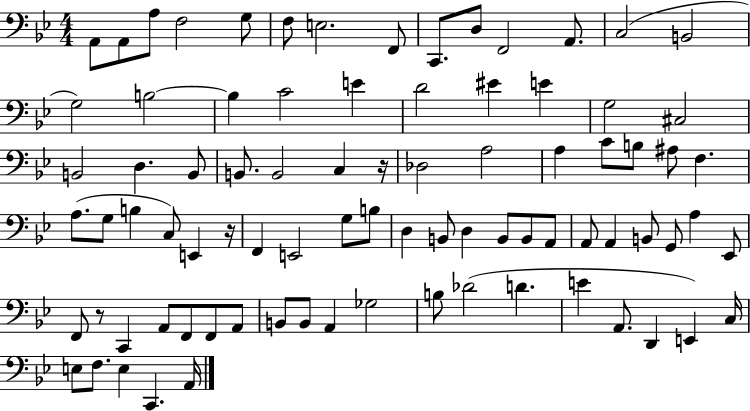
A2/e A2/e A3/e F3/h G3/e F3/e E3/h. F2/e C2/e. D3/e F2/h A2/e. C3/h B2/h G3/h B3/h B3/q C4/h E4/q D4/h E#4/q E4/q G3/h C#3/h B2/h D3/q. B2/e B2/e. B2/h C3/q R/s Db3/h A3/h A3/q C4/e B3/e A#3/e F3/q. A3/e. G3/e B3/q C3/e E2/q R/s F2/q E2/h G3/e B3/e D3/q B2/e D3/q B2/e B2/e A2/e A2/e A2/q B2/e G2/e A3/q Eb2/e F2/e R/e C2/q A2/e F2/e F2/e A2/e B2/e B2/e A2/q Gb3/h B3/e Db4/h D4/q. E4/q A2/e. D2/q E2/q C3/s E3/e F3/e. E3/q C2/q. A2/s